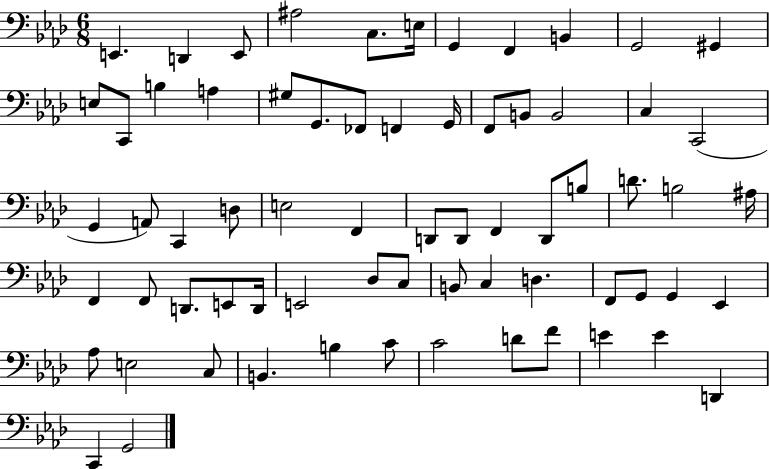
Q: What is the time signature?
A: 6/8